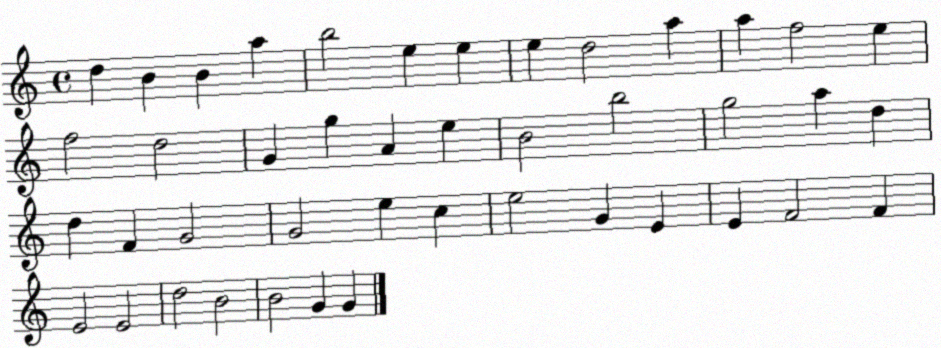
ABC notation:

X:1
T:
M:C
L:1/8
K:C
d2 B2 B2 a2 | b4 e2 e2 | e2 d4 a2 | a2 f4 e2 |
f4 d4 | G2 g2 A2 e2 | B4 b4 | g4 a2 d2 |
d2 F2 G4 | G4 e2 c2 | e4 G2 E2 | E2 F4 F2 |
E4 E4 | d4 B4 | B4 G2 G2 |]